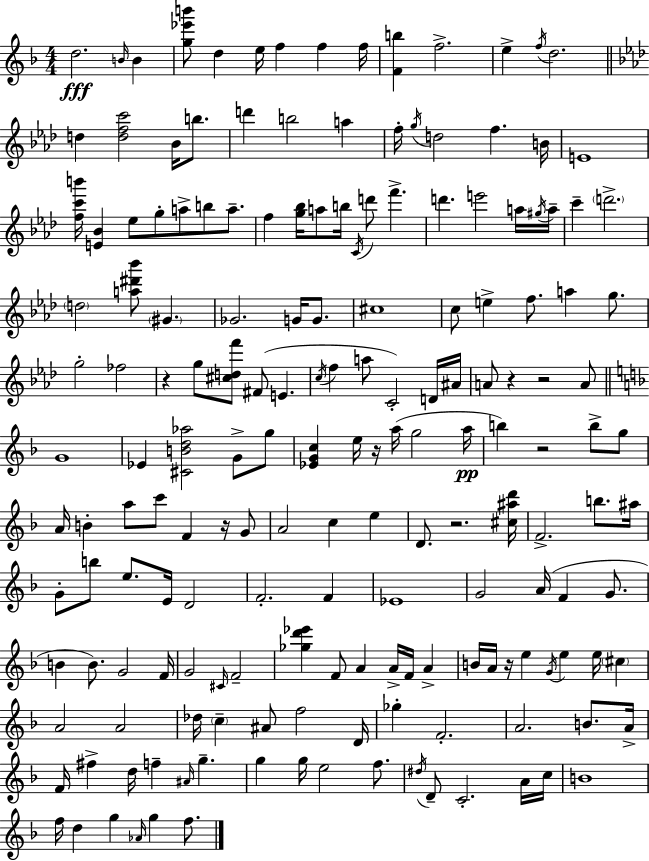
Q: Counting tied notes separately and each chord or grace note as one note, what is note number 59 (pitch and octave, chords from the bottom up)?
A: A5